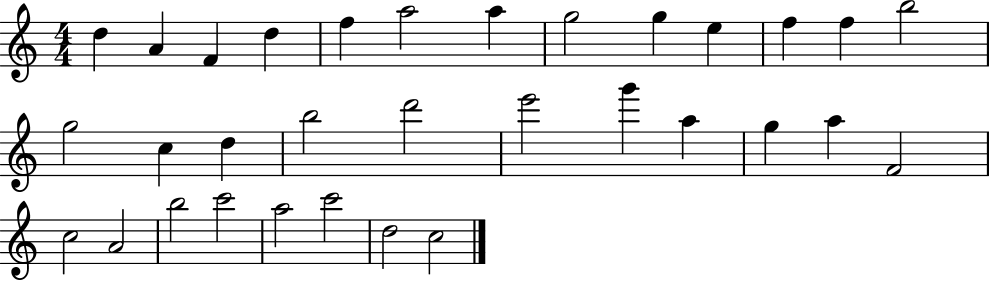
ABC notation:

X:1
T:
M:4/4
L:1/8
K:C
d2 A2 F2 d2 | f2 a4 a2 | g4 g2 e2 | f2 f2 b4 |
g4 c2 d2 | b4 d'4 | e'4 g'2 a2 | g2 a2 F4 |
c4 A4 | b4 c'4 | a4 c'4 | d4 c4 |]